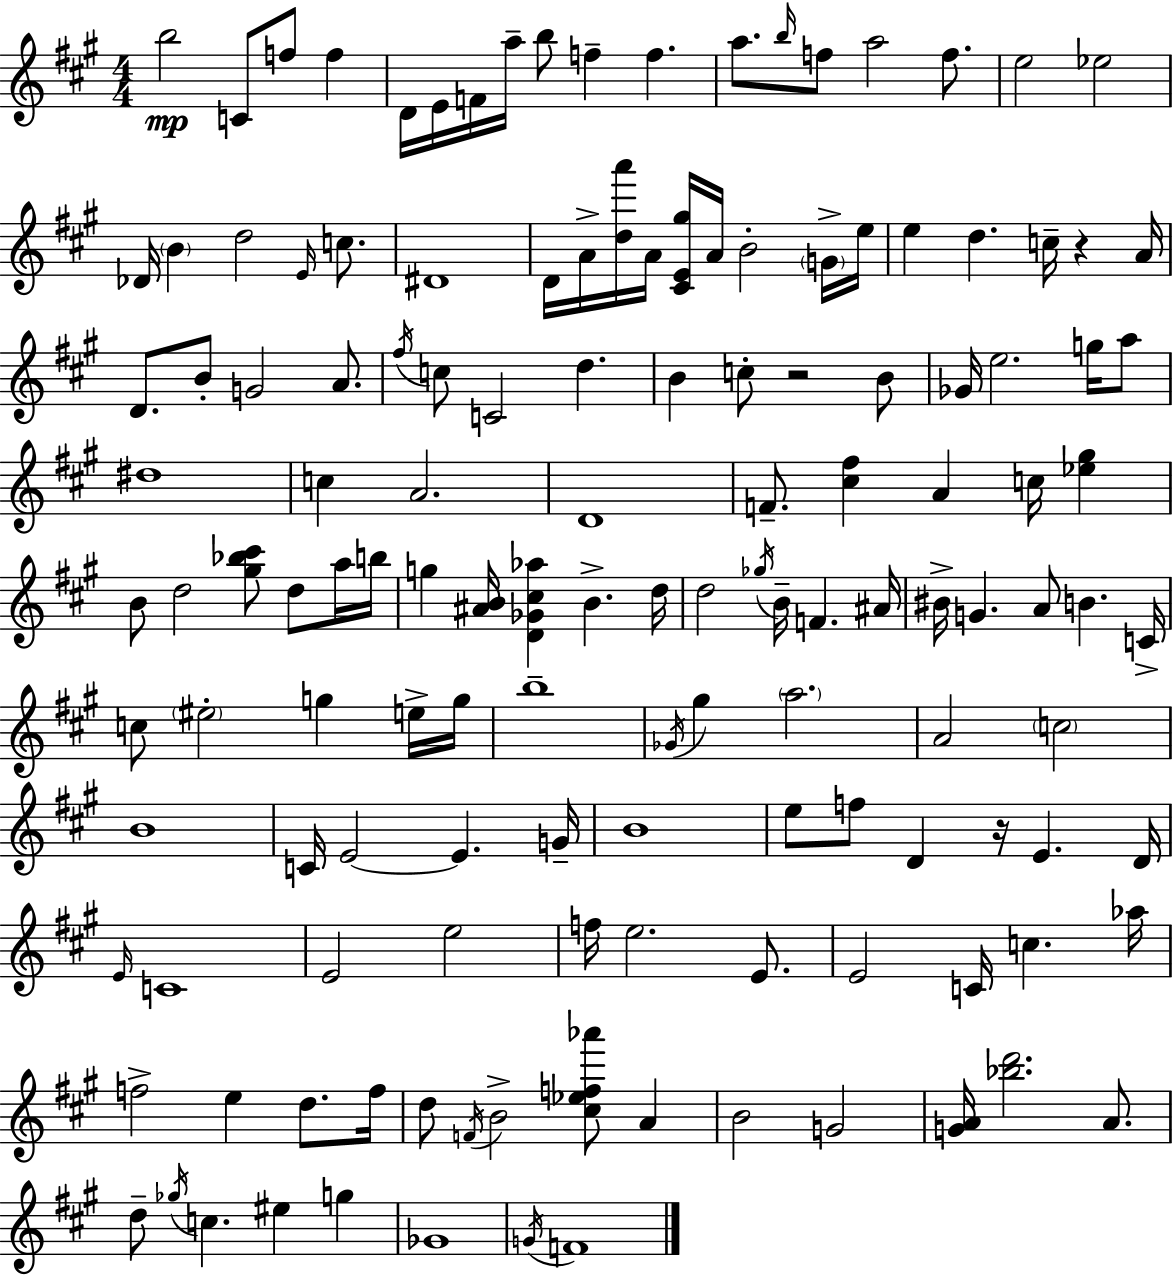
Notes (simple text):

B5/h C4/e F5/e F5/q D4/s E4/s F4/s A5/s B5/e F5/q F5/q. A5/e. {B5/s} F5/e A5/h F5/e. E5/h Eb5/h Db4/s B4/q D5/h {E4/s} C5/e. D#4/w D4/s A4/s [D5,A6]/s A4/s [C#4,E4,G#5]/s A4/s B4/h G4/s E5/s E5/q D5/q. C5/s R/q A4/s D4/e. B4/e G4/h A4/e. {F#5/s} C5/e C4/h D5/q. B4/q C5/e R/h B4/e Gb4/s E5/h. G5/s A5/e D#5/w C5/q A4/h. D4/w F4/e. [C#5,F#5]/q A4/q C5/s [Eb5,G#5]/q B4/e D5/h [G#5,Bb5,C#6]/e D5/e A5/s B5/s G5/q [A#4,B4]/s [D4,Gb4,C#5,Ab5]/q B4/q. D5/s D5/h {Gb5/s} B4/s F4/q. A#4/s B#4/s G4/q. A4/e B4/q. C4/s C5/e E#5/h G5/q E5/s G5/s B5/w {Gb4/s} G#5/q A5/h. A4/h C5/h B4/w C4/s E4/h E4/q. G4/s B4/w E5/e F5/e D4/q R/s E4/q. D4/s {E4/s} C4/w E4/h E5/h F5/s E5/h. E4/e. E4/h C4/s C5/q. Ab5/s F5/h E5/q D5/e. F5/s D5/e {F4/s} B4/h [C#5,Eb5,F5,Ab6]/e A4/q B4/h G4/h [G4,A4]/s [Bb5,D6]/h. A4/e. D5/e {Gb5/s} C5/q. E#5/q G5/q Gb4/w {G4/s} F4/w